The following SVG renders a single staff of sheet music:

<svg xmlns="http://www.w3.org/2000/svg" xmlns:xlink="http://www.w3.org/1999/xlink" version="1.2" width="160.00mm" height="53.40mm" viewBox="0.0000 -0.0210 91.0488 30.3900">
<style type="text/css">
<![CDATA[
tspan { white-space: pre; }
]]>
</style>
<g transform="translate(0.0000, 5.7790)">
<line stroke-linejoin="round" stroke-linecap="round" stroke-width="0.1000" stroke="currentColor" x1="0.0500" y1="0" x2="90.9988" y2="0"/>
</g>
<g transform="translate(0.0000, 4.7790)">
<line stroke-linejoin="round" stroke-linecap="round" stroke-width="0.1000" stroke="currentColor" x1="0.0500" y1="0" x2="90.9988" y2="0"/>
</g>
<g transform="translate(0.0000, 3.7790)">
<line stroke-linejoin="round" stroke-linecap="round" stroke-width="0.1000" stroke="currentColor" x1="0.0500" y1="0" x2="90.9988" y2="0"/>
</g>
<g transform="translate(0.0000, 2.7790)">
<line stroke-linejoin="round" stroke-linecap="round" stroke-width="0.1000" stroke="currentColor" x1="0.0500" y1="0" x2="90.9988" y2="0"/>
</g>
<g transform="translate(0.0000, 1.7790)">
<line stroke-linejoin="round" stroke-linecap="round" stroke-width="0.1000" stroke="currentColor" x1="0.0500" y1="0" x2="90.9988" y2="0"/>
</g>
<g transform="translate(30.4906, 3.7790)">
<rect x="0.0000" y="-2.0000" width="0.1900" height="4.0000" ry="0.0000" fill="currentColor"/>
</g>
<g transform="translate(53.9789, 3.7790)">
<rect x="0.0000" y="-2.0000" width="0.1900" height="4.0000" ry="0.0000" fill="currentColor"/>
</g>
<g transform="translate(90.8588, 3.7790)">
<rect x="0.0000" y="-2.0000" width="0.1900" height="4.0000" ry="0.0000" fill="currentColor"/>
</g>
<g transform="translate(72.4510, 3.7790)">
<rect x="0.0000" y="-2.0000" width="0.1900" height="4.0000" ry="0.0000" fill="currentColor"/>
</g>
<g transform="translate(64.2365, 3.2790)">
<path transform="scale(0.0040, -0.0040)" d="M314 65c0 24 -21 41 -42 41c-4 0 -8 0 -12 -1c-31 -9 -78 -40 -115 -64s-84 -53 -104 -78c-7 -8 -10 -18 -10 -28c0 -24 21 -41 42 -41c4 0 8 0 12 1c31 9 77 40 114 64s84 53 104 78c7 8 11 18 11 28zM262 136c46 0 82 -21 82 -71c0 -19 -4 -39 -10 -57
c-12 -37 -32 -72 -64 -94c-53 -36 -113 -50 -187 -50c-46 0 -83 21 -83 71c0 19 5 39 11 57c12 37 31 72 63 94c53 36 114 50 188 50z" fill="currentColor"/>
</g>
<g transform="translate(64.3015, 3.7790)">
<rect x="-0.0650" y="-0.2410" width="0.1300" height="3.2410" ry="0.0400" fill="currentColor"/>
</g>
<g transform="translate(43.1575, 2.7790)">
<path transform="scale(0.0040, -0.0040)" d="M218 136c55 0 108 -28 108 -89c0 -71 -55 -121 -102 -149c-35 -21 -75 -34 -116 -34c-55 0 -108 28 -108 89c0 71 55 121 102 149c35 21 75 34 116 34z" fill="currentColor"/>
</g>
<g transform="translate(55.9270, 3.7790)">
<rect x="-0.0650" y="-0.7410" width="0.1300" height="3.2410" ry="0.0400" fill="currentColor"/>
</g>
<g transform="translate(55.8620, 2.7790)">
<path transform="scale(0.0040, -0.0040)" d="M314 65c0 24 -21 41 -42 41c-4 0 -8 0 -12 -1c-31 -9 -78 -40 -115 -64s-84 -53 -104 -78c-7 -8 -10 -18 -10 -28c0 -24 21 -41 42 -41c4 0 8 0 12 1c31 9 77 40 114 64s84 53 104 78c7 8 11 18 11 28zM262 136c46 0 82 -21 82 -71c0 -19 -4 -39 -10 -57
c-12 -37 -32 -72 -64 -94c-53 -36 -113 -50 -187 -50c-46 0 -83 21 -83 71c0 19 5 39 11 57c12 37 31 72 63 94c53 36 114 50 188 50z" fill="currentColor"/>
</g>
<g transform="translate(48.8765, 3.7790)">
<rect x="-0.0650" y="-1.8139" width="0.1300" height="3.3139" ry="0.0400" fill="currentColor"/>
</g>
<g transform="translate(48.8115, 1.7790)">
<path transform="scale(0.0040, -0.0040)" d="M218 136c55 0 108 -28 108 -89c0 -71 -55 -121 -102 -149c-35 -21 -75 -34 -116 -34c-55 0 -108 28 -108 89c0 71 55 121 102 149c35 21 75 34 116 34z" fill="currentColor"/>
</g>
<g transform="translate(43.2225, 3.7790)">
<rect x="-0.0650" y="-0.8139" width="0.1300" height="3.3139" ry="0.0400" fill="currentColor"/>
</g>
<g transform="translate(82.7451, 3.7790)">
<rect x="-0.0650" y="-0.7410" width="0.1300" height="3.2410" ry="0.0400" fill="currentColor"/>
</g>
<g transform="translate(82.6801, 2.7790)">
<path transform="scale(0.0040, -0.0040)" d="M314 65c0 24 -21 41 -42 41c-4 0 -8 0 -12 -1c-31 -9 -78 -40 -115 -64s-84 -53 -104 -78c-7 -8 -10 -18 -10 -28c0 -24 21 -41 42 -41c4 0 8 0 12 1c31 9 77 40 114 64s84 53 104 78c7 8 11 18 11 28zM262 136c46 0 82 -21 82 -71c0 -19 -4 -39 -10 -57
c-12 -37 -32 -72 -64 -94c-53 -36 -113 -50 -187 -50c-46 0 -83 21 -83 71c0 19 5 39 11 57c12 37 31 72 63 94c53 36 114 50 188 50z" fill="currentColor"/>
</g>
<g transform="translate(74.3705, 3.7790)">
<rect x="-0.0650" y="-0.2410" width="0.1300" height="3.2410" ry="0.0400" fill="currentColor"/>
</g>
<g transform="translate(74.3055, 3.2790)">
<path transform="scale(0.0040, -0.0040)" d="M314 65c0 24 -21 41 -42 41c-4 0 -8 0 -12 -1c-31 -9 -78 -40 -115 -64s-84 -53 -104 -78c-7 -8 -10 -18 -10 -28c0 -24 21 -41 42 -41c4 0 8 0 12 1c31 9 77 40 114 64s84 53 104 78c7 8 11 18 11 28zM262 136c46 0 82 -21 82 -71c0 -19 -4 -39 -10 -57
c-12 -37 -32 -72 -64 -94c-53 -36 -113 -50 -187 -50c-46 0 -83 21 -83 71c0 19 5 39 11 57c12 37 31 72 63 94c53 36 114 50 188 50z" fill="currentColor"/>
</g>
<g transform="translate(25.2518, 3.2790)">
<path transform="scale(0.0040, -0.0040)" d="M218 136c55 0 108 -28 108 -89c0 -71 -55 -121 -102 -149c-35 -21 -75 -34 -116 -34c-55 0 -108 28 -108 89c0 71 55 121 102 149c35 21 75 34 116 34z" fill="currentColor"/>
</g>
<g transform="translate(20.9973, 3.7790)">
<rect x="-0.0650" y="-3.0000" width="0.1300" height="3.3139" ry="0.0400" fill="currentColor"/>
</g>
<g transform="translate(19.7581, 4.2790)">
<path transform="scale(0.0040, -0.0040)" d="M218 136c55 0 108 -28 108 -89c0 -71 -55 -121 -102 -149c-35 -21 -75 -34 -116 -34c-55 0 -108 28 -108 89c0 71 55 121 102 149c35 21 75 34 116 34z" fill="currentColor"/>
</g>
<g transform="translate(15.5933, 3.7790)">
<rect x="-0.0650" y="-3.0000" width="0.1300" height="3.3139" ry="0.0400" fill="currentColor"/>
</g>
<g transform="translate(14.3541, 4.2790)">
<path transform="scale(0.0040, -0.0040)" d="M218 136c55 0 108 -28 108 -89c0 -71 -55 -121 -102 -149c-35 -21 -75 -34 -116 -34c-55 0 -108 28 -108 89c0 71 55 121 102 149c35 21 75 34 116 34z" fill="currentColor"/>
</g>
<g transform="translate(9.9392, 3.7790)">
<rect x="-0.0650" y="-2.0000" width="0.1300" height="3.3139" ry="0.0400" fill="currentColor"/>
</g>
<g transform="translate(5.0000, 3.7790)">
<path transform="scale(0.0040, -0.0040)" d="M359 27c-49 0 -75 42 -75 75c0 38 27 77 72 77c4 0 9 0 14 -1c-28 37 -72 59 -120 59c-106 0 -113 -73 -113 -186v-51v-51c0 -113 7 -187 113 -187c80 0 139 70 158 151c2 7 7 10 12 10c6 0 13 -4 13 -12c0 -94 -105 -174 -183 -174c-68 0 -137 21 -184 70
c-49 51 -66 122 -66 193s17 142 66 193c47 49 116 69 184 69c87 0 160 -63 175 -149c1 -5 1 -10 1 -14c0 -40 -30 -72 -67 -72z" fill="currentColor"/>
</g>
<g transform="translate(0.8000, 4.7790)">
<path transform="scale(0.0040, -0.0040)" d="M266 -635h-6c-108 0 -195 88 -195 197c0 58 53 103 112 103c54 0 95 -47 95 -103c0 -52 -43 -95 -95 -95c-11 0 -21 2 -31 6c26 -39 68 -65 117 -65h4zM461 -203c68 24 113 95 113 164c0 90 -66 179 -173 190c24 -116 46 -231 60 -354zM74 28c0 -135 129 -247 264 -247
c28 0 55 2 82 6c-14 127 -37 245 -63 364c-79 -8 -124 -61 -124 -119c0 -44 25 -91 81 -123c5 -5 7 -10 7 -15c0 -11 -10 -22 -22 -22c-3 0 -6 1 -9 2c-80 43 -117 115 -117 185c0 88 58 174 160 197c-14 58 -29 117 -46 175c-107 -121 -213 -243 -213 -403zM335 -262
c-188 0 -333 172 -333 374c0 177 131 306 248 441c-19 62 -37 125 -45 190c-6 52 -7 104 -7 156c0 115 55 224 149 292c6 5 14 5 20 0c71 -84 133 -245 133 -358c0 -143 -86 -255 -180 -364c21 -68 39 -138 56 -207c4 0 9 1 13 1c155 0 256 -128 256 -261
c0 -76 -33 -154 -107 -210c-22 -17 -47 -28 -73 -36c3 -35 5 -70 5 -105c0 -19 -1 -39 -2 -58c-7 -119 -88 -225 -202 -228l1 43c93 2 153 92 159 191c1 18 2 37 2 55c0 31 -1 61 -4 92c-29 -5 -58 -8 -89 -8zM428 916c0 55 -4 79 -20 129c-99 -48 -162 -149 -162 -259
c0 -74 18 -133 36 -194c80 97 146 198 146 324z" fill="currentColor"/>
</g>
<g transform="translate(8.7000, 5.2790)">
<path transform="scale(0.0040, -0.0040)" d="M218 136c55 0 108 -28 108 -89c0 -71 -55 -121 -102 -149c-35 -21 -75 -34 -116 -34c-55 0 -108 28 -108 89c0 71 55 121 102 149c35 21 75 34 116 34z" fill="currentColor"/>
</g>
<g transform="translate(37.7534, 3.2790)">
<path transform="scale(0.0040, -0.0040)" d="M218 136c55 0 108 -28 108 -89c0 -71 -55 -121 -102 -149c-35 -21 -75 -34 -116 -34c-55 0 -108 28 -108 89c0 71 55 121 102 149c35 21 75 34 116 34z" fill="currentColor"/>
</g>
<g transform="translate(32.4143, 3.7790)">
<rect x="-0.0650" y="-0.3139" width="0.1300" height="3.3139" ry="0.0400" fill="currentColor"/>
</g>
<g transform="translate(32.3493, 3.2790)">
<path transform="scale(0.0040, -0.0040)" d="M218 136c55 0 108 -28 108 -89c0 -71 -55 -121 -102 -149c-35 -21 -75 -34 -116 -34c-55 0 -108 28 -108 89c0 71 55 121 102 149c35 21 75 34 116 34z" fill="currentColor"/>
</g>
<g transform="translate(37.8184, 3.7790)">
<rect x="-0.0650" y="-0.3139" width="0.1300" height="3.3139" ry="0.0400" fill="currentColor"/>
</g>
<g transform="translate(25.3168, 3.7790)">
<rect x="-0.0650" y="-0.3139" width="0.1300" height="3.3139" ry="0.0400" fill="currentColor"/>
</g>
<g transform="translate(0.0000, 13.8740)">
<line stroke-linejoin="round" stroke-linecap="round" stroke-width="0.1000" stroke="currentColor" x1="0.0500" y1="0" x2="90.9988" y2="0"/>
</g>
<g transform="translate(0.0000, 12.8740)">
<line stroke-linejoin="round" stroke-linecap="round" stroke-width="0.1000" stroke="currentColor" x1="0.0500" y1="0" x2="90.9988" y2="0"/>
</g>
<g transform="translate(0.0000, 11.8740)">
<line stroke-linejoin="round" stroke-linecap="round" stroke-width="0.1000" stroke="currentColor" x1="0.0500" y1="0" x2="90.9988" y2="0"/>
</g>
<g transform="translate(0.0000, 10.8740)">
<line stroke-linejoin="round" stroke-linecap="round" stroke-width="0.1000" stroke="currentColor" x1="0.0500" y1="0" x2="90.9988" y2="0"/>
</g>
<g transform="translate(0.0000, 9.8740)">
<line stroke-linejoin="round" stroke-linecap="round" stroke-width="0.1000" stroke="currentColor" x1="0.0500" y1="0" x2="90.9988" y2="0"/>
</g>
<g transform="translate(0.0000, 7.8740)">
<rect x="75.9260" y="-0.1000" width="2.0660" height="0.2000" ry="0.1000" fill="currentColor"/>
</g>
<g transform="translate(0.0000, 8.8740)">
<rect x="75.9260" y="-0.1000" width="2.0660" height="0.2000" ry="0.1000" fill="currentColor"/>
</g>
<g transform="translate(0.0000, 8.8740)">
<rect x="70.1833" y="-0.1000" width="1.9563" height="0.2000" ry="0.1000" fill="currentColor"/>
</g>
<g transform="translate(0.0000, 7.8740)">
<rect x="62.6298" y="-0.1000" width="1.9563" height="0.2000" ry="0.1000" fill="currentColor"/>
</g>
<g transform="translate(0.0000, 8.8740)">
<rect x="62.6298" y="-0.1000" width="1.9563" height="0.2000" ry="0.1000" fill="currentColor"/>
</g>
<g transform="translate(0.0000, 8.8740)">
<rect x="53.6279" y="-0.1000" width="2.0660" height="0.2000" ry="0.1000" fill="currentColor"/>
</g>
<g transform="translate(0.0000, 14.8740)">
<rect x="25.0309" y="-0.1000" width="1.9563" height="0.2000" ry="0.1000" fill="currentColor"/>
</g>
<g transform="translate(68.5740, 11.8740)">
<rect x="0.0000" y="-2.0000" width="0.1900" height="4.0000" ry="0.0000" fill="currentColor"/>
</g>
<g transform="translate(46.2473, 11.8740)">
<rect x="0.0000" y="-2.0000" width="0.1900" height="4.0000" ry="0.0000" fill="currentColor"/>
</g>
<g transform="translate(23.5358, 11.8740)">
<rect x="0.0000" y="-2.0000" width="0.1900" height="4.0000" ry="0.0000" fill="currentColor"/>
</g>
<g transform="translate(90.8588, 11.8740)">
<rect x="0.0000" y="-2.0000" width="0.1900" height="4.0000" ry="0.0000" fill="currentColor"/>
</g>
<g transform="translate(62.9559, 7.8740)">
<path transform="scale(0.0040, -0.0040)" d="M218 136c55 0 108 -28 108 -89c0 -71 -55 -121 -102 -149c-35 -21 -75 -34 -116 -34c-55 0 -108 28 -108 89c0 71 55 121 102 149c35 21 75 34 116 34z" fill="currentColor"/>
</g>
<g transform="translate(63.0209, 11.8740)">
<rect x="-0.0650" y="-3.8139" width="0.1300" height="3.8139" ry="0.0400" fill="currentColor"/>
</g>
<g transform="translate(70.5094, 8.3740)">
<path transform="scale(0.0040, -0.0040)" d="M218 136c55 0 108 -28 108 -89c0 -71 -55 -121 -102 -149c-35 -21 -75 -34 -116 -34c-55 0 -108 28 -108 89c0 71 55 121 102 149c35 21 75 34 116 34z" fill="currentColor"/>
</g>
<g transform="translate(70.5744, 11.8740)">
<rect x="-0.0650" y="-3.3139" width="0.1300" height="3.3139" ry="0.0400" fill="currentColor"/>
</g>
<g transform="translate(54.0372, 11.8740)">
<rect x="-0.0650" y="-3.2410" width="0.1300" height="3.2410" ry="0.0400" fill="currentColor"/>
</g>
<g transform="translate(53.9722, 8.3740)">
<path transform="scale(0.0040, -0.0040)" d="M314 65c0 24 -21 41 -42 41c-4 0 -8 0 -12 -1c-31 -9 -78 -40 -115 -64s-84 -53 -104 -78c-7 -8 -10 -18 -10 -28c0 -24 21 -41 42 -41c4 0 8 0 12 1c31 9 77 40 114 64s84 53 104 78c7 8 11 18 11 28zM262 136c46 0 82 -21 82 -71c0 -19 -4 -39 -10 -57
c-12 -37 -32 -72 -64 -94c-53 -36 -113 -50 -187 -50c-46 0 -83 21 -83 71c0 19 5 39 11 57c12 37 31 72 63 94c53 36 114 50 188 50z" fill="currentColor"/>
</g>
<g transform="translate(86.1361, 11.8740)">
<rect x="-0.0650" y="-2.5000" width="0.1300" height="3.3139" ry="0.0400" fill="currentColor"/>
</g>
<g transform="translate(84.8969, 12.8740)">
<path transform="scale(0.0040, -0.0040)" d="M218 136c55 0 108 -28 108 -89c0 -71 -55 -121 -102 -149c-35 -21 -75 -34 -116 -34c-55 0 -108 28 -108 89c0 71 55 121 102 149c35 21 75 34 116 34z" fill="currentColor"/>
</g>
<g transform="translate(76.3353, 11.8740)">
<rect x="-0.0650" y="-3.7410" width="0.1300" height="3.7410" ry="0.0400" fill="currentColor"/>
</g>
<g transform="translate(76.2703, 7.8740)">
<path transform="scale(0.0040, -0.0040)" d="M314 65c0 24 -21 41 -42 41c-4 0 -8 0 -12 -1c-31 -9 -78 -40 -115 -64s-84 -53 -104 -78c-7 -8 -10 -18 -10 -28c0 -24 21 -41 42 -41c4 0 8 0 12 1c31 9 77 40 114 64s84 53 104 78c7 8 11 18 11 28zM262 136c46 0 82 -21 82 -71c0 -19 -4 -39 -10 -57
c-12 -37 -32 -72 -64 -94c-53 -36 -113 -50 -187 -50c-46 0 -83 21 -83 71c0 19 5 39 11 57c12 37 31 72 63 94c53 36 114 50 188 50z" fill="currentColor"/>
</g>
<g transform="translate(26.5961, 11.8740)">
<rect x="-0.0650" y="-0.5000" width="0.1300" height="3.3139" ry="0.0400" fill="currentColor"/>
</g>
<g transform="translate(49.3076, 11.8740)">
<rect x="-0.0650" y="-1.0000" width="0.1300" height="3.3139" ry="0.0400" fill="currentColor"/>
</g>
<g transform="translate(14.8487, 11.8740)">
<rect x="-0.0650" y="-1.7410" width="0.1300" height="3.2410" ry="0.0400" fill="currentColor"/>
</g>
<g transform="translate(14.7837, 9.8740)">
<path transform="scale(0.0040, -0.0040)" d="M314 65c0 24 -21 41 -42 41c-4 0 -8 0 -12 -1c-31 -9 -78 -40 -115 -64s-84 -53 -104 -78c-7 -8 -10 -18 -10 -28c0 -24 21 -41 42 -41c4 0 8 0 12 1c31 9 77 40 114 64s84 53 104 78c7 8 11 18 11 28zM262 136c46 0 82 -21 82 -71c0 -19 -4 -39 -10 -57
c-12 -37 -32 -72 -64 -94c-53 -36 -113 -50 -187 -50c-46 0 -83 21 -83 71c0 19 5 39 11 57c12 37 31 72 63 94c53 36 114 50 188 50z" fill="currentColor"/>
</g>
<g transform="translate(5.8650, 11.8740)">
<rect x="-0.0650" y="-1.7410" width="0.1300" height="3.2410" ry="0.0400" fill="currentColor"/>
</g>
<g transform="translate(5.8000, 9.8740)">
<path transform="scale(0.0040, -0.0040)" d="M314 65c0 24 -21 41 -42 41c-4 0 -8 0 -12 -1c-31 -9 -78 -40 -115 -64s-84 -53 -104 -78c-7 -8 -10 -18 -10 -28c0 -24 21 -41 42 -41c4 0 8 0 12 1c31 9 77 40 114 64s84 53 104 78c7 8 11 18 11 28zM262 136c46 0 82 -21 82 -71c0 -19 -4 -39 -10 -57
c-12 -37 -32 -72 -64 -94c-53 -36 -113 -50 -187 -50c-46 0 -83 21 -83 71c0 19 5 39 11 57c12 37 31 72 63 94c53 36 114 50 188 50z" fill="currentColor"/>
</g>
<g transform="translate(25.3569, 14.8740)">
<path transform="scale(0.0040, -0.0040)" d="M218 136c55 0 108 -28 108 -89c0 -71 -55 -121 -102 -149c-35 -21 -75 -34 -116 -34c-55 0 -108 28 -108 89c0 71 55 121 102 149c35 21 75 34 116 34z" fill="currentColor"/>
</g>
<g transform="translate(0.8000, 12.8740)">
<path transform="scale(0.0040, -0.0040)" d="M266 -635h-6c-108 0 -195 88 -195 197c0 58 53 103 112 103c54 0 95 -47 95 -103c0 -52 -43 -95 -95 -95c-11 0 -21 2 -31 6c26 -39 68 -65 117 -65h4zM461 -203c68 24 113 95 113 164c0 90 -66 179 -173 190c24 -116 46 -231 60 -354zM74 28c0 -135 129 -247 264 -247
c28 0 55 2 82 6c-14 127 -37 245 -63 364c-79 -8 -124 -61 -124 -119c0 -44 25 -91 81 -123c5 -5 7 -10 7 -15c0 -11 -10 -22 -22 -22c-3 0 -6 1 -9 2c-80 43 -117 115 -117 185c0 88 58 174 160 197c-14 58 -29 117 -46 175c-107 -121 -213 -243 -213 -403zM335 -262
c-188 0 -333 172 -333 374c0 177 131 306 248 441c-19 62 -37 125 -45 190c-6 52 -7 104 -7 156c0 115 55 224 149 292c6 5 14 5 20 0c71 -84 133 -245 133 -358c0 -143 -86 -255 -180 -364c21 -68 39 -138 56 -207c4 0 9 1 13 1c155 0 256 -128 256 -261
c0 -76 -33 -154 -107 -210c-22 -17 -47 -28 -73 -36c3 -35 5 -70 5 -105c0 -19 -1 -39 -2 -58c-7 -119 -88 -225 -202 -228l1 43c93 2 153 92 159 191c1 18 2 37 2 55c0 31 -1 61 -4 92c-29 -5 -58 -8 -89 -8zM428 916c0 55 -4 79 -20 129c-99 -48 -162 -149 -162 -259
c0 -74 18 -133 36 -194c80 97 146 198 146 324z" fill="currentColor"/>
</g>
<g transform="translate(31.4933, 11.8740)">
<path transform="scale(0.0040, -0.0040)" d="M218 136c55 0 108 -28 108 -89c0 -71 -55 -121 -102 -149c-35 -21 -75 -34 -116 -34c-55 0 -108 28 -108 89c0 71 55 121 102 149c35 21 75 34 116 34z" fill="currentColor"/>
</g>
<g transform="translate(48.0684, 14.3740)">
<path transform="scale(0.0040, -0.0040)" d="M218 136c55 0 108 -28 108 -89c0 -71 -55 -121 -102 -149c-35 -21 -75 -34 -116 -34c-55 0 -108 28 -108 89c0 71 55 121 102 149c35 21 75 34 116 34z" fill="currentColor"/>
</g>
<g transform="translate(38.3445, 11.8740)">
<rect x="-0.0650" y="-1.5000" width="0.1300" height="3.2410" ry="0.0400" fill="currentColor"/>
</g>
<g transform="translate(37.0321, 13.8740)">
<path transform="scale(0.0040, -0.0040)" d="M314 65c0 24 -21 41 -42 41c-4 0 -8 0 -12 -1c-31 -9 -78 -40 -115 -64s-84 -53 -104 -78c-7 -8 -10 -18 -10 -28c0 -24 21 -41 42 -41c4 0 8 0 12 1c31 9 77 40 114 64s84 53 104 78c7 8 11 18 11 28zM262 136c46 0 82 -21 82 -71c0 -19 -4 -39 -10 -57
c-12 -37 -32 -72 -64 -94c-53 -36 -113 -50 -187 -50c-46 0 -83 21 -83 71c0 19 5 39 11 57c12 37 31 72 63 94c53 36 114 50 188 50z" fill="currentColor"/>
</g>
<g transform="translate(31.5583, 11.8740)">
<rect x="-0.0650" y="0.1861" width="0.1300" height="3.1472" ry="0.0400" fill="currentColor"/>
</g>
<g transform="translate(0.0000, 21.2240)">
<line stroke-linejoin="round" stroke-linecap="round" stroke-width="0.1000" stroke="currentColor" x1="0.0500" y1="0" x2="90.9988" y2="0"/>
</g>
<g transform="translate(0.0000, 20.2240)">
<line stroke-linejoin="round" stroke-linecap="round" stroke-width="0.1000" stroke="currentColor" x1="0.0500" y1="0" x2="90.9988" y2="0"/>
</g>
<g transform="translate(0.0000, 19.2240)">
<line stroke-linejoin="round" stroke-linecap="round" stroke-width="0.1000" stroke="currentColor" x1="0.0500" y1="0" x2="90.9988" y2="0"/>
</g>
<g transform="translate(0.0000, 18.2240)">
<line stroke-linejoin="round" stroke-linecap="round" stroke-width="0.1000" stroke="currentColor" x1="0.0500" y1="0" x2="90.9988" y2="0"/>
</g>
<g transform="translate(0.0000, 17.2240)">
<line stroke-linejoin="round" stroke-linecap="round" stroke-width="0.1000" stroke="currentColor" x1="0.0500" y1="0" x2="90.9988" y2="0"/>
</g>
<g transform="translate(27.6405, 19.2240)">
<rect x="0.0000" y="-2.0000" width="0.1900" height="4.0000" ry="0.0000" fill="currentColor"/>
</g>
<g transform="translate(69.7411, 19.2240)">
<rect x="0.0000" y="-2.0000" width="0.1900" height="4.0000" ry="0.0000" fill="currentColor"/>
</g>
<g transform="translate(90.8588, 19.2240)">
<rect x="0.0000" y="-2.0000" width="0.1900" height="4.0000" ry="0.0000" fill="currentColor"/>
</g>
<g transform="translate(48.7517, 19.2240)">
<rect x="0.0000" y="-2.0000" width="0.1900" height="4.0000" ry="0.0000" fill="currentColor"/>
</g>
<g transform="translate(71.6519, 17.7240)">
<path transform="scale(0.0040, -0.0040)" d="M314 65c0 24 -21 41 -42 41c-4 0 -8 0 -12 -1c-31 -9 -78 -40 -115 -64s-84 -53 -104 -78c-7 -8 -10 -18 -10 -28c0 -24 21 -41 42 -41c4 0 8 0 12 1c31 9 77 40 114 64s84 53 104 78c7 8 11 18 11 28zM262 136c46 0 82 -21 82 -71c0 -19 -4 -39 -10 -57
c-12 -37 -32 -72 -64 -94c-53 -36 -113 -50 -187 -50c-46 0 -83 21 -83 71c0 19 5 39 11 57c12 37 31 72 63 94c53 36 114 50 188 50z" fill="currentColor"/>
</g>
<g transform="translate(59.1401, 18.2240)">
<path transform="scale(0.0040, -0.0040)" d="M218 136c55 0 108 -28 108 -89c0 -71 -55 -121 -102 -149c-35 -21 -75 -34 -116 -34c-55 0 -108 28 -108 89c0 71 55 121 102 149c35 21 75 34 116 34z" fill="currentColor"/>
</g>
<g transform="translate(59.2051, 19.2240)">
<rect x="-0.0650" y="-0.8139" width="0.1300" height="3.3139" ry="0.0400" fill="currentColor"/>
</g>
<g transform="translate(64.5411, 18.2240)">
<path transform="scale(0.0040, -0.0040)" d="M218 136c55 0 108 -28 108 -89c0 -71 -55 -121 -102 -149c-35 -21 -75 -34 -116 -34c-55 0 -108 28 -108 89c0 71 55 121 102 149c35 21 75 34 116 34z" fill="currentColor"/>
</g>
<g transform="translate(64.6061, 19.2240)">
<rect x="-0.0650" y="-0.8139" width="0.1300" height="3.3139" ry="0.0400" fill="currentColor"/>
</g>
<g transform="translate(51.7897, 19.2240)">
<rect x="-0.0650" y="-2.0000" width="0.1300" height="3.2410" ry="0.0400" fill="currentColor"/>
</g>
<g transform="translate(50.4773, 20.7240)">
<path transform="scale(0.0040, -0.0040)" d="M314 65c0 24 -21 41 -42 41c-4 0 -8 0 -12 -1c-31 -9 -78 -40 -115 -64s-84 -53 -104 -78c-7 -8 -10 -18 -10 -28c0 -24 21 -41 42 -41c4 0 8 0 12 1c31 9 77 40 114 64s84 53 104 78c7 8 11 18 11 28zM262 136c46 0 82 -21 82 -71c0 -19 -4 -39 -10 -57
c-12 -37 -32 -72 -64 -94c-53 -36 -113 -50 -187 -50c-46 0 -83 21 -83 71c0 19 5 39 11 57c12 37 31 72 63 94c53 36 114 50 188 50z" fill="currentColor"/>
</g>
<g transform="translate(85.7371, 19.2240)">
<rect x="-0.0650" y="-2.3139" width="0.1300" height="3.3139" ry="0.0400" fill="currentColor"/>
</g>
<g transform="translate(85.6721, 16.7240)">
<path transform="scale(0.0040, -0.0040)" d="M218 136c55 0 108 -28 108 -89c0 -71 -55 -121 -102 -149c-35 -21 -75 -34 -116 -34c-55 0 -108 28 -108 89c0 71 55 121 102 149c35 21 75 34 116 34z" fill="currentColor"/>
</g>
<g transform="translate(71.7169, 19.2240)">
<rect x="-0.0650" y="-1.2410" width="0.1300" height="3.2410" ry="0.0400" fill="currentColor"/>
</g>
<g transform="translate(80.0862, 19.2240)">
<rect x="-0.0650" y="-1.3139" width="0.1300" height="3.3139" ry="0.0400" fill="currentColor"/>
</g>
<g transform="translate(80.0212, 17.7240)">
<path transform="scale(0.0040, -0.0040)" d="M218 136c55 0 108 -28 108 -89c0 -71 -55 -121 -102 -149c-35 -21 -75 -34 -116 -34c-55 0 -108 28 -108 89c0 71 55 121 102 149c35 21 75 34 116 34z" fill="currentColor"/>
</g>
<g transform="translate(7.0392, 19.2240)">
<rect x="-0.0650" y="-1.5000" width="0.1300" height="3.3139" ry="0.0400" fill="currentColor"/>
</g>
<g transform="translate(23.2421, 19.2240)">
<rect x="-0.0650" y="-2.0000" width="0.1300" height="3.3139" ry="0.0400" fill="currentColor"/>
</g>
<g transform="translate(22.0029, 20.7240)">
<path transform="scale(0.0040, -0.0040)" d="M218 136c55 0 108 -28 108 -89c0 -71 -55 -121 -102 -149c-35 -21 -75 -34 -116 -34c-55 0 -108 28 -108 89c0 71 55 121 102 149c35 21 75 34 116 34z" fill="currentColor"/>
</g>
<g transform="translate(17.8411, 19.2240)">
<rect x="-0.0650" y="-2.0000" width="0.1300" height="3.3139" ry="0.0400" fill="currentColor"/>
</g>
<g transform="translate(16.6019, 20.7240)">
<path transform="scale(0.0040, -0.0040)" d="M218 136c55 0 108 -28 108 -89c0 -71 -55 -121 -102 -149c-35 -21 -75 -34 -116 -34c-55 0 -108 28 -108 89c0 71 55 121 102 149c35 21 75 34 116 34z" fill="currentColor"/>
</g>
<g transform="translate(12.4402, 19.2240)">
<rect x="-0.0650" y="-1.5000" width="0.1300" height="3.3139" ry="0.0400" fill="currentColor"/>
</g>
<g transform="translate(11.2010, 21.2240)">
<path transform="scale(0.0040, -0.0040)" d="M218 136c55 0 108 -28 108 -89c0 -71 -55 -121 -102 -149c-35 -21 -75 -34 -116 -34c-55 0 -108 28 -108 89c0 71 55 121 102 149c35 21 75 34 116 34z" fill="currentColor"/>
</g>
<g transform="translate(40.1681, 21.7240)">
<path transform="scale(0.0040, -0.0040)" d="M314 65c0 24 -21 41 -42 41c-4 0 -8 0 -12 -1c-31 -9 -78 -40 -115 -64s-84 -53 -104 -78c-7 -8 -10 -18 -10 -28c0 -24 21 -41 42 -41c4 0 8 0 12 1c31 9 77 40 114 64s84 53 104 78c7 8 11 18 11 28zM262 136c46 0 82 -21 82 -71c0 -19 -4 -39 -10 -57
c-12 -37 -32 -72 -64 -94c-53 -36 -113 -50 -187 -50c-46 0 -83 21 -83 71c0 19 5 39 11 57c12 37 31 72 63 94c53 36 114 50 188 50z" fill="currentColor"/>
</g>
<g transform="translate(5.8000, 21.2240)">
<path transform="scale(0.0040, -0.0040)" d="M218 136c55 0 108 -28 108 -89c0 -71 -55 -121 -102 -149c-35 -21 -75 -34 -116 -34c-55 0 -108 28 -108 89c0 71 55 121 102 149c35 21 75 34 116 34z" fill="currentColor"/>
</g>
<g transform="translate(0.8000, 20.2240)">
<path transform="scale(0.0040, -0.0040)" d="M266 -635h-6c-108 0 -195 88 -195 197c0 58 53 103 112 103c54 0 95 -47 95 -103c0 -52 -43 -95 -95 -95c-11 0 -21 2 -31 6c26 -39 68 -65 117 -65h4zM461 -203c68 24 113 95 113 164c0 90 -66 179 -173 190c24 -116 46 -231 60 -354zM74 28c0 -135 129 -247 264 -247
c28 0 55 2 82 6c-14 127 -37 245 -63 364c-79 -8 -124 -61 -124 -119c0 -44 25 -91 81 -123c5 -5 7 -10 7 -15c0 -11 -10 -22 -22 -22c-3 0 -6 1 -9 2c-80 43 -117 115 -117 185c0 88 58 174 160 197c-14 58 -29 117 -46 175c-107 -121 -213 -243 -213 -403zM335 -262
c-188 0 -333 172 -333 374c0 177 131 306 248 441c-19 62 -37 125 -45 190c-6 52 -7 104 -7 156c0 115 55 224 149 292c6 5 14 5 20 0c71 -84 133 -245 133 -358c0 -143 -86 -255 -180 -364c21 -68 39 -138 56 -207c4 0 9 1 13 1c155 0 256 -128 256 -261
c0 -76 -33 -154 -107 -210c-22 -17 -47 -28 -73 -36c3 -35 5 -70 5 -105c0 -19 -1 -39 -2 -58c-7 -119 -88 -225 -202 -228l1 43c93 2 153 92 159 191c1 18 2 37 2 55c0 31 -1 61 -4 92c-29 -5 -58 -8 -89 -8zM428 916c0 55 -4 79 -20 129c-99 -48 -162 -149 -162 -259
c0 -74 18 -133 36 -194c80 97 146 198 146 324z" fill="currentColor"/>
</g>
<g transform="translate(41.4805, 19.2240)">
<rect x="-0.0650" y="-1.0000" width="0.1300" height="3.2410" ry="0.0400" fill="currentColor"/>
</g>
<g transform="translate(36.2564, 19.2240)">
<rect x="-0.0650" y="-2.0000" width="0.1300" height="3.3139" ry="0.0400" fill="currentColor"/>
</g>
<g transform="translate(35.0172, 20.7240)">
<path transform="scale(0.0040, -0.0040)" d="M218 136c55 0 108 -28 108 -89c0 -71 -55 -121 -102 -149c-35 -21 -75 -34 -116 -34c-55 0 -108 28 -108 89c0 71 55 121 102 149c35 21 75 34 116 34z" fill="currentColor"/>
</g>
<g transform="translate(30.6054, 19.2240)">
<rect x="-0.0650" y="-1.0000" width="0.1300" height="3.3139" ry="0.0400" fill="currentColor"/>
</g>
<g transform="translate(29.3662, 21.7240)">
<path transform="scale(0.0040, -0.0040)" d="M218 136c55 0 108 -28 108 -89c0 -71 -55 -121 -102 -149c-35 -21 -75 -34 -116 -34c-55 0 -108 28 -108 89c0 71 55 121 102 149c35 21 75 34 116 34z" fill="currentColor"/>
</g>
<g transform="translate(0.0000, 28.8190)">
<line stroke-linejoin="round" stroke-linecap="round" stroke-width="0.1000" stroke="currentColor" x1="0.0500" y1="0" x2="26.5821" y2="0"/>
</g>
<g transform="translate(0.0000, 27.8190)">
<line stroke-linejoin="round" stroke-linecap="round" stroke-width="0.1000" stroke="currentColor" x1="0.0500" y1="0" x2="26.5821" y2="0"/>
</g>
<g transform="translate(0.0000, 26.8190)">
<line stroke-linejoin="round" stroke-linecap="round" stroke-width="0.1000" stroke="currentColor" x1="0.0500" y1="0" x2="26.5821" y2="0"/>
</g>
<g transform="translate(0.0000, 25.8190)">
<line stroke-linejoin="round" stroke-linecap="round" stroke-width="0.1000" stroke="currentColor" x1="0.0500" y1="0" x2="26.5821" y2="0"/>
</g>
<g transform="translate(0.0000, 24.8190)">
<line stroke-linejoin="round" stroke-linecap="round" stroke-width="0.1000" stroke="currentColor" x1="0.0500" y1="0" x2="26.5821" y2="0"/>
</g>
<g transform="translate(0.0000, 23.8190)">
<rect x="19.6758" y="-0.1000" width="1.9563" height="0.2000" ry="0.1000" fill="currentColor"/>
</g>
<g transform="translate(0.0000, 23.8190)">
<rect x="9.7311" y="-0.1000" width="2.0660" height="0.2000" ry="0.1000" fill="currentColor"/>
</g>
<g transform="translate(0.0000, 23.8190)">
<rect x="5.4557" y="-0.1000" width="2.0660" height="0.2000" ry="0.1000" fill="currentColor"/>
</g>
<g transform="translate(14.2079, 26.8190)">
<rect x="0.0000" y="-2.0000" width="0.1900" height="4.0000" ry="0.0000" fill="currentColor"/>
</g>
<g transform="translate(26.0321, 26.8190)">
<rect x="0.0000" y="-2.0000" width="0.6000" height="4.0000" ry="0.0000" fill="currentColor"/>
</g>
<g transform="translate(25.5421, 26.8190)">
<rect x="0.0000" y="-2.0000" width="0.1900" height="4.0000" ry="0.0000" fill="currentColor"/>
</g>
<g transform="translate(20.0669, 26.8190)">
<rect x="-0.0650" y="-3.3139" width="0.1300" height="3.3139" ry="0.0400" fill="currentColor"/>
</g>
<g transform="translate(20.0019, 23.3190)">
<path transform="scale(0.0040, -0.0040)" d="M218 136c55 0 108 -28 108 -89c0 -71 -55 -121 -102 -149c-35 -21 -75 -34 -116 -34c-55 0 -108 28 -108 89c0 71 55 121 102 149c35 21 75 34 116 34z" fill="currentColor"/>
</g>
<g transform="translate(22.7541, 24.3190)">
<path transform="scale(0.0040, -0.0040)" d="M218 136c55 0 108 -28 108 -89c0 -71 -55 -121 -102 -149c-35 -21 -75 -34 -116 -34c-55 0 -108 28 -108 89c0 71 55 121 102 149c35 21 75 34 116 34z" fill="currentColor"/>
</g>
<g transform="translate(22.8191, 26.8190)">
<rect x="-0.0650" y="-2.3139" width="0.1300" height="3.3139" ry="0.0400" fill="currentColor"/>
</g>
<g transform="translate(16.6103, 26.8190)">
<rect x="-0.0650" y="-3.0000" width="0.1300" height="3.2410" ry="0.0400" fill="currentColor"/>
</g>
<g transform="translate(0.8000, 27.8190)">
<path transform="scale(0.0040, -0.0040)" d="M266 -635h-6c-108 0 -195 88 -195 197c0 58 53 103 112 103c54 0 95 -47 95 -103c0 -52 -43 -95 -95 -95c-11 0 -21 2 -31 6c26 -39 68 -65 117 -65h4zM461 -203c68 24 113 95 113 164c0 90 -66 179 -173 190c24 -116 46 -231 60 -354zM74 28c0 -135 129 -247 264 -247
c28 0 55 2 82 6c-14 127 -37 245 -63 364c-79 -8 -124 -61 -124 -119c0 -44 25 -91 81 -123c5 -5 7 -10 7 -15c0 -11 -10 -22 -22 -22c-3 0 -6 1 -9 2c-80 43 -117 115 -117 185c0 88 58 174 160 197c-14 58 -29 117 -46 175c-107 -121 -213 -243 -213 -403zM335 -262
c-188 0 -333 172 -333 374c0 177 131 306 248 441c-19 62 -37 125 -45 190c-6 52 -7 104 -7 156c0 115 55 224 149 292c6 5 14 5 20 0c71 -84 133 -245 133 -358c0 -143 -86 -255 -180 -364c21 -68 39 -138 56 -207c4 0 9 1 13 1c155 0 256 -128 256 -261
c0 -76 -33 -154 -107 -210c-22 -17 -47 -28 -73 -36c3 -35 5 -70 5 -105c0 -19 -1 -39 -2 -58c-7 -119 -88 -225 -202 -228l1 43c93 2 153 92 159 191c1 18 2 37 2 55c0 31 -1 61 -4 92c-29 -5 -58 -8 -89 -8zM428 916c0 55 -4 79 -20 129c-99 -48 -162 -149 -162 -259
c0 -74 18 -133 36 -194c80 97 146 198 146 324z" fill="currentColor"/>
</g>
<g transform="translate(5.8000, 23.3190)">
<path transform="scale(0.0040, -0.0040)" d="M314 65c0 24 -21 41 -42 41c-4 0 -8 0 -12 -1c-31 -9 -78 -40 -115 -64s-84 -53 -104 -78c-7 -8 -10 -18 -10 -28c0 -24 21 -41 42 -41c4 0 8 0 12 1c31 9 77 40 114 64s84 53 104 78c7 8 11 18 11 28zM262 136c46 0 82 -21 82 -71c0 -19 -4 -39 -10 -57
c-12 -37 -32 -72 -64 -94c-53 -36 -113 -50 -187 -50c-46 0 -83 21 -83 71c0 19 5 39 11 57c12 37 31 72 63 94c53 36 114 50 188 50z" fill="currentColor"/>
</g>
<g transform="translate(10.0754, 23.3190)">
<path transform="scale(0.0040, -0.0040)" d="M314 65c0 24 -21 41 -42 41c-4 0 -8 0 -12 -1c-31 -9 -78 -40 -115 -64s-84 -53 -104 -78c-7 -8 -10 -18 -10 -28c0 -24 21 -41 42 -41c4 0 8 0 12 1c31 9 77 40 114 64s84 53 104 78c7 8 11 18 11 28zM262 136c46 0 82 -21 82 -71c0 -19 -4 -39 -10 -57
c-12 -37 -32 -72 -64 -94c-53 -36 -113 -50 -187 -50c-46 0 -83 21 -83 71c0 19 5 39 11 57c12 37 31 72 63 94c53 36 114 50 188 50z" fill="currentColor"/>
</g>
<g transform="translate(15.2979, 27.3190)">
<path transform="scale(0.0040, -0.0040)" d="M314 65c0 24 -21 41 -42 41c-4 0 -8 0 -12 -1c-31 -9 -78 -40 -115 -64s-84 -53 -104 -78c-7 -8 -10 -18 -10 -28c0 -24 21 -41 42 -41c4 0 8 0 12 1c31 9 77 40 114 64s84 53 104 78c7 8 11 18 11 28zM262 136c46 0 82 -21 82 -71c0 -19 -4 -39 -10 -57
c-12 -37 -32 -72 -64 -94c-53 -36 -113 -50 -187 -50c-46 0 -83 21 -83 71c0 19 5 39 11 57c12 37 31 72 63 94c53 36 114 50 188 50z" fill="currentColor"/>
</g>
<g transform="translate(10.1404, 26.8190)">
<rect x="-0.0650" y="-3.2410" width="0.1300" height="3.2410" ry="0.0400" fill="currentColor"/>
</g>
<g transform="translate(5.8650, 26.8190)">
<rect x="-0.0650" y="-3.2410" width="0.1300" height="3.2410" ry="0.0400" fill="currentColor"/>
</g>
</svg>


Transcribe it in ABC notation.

X:1
T:
M:C
L:1/8
K:C
F2 A2 A2 c2 | c2 c2 d2 f2 | d4 c4 | c4 d4 |
f4 f4 | C2 B2 E4 | D2 b4 c'2 | b2 c'4 G2 |
E2 E2 F2 F2 | D2 F2 D4 | F4 d2 d2 | e4 e2 g2 |
b4 b4 | A4 b2 g2 |]